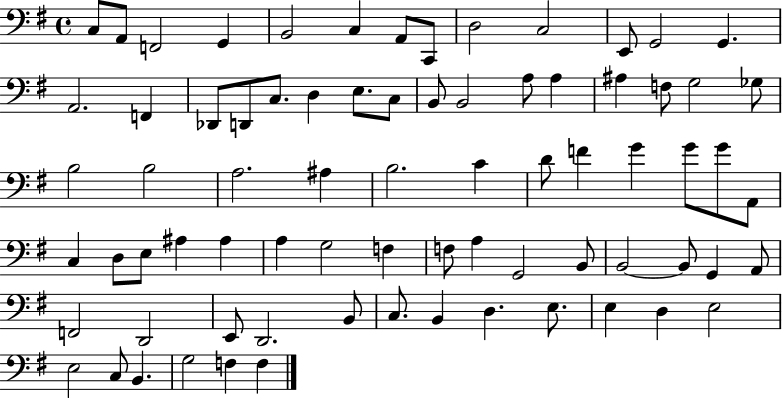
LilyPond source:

{
  \clef bass
  \time 4/4
  \defaultTimeSignature
  \key g \major
  c8 a,8 f,2 g,4 | b,2 c4 a,8 c,8 | d2 c2 | e,8 g,2 g,4. | \break a,2. f,4 | des,8 d,8 c8. d4 e8. c8 | b,8 b,2 a8 a4 | ais4 f8 g2 ges8 | \break b2 b2 | a2. ais4 | b2. c'4 | d'8 f'4 g'4 g'8 g'8 a,8 | \break c4 d8 e8 ais4 ais4 | a4 g2 f4 | f8 a4 g,2 b,8 | b,2~ b,8 g,4 a,8 | \break f,2 d,2 | e,8 d,2. b,8 | c8. b,4 d4. e8. | e4 d4 e2 | \break e2 c8 b,4. | g2 f4 f4 | \bar "|."
}